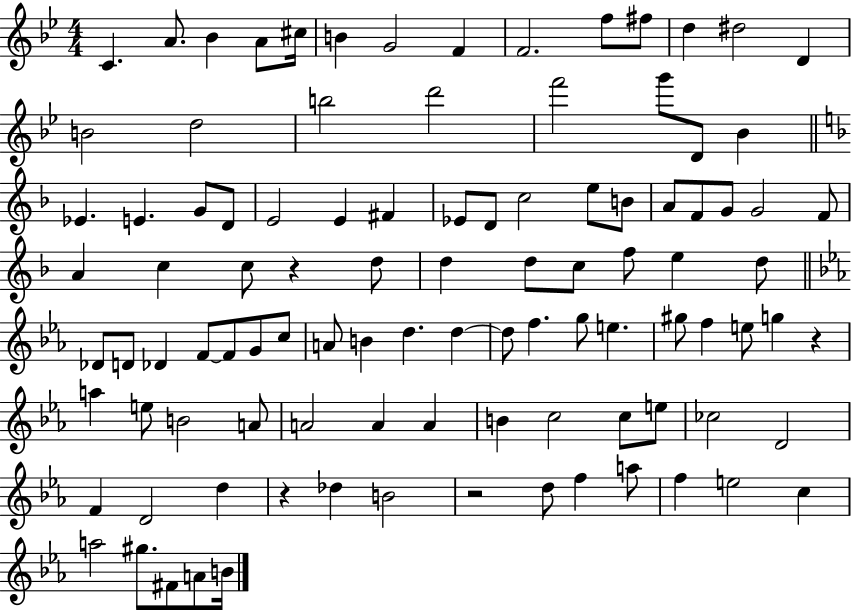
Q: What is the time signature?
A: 4/4